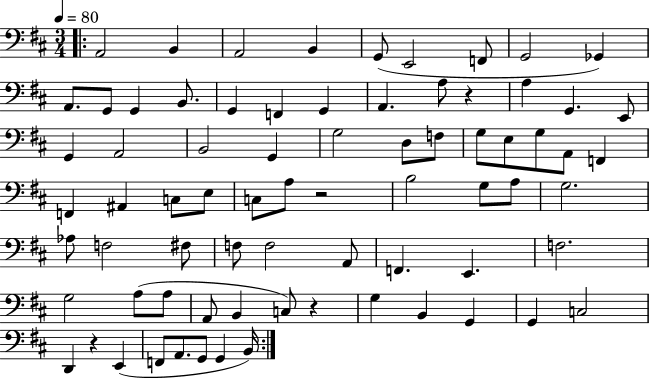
A2/h B2/q A2/h B2/q G2/e E2/h F2/e G2/h Gb2/q A2/e. G2/e G2/q B2/e. G2/q F2/q G2/q A2/q. A3/e R/q A3/q G2/q. E2/e G2/q A2/h B2/h G2/q G3/h D3/e F3/e G3/e E3/e G3/e A2/e F2/q F2/q A#2/q C3/e E3/e C3/e A3/e R/h B3/h G3/e A3/e G3/h. Ab3/e F3/h F#3/e F3/e F3/h A2/e F2/q. E2/q. F3/h. G3/h A3/e A3/e A2/e B2/q C3/e R/q G3/q B2/q G2/q G2/q C3/h D2/q R/q E2/q F2/e A2/e. G2/e G2/q B2/s